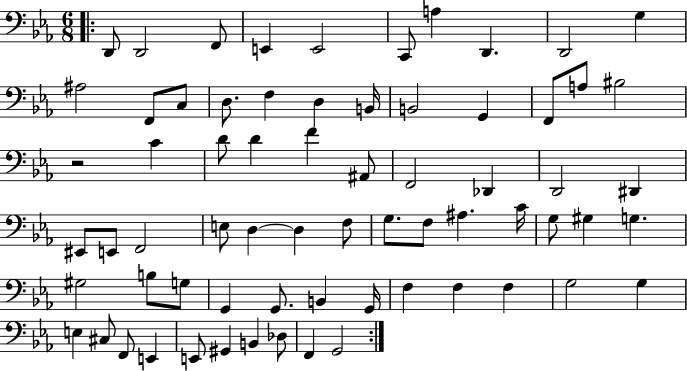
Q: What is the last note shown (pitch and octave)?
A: G2